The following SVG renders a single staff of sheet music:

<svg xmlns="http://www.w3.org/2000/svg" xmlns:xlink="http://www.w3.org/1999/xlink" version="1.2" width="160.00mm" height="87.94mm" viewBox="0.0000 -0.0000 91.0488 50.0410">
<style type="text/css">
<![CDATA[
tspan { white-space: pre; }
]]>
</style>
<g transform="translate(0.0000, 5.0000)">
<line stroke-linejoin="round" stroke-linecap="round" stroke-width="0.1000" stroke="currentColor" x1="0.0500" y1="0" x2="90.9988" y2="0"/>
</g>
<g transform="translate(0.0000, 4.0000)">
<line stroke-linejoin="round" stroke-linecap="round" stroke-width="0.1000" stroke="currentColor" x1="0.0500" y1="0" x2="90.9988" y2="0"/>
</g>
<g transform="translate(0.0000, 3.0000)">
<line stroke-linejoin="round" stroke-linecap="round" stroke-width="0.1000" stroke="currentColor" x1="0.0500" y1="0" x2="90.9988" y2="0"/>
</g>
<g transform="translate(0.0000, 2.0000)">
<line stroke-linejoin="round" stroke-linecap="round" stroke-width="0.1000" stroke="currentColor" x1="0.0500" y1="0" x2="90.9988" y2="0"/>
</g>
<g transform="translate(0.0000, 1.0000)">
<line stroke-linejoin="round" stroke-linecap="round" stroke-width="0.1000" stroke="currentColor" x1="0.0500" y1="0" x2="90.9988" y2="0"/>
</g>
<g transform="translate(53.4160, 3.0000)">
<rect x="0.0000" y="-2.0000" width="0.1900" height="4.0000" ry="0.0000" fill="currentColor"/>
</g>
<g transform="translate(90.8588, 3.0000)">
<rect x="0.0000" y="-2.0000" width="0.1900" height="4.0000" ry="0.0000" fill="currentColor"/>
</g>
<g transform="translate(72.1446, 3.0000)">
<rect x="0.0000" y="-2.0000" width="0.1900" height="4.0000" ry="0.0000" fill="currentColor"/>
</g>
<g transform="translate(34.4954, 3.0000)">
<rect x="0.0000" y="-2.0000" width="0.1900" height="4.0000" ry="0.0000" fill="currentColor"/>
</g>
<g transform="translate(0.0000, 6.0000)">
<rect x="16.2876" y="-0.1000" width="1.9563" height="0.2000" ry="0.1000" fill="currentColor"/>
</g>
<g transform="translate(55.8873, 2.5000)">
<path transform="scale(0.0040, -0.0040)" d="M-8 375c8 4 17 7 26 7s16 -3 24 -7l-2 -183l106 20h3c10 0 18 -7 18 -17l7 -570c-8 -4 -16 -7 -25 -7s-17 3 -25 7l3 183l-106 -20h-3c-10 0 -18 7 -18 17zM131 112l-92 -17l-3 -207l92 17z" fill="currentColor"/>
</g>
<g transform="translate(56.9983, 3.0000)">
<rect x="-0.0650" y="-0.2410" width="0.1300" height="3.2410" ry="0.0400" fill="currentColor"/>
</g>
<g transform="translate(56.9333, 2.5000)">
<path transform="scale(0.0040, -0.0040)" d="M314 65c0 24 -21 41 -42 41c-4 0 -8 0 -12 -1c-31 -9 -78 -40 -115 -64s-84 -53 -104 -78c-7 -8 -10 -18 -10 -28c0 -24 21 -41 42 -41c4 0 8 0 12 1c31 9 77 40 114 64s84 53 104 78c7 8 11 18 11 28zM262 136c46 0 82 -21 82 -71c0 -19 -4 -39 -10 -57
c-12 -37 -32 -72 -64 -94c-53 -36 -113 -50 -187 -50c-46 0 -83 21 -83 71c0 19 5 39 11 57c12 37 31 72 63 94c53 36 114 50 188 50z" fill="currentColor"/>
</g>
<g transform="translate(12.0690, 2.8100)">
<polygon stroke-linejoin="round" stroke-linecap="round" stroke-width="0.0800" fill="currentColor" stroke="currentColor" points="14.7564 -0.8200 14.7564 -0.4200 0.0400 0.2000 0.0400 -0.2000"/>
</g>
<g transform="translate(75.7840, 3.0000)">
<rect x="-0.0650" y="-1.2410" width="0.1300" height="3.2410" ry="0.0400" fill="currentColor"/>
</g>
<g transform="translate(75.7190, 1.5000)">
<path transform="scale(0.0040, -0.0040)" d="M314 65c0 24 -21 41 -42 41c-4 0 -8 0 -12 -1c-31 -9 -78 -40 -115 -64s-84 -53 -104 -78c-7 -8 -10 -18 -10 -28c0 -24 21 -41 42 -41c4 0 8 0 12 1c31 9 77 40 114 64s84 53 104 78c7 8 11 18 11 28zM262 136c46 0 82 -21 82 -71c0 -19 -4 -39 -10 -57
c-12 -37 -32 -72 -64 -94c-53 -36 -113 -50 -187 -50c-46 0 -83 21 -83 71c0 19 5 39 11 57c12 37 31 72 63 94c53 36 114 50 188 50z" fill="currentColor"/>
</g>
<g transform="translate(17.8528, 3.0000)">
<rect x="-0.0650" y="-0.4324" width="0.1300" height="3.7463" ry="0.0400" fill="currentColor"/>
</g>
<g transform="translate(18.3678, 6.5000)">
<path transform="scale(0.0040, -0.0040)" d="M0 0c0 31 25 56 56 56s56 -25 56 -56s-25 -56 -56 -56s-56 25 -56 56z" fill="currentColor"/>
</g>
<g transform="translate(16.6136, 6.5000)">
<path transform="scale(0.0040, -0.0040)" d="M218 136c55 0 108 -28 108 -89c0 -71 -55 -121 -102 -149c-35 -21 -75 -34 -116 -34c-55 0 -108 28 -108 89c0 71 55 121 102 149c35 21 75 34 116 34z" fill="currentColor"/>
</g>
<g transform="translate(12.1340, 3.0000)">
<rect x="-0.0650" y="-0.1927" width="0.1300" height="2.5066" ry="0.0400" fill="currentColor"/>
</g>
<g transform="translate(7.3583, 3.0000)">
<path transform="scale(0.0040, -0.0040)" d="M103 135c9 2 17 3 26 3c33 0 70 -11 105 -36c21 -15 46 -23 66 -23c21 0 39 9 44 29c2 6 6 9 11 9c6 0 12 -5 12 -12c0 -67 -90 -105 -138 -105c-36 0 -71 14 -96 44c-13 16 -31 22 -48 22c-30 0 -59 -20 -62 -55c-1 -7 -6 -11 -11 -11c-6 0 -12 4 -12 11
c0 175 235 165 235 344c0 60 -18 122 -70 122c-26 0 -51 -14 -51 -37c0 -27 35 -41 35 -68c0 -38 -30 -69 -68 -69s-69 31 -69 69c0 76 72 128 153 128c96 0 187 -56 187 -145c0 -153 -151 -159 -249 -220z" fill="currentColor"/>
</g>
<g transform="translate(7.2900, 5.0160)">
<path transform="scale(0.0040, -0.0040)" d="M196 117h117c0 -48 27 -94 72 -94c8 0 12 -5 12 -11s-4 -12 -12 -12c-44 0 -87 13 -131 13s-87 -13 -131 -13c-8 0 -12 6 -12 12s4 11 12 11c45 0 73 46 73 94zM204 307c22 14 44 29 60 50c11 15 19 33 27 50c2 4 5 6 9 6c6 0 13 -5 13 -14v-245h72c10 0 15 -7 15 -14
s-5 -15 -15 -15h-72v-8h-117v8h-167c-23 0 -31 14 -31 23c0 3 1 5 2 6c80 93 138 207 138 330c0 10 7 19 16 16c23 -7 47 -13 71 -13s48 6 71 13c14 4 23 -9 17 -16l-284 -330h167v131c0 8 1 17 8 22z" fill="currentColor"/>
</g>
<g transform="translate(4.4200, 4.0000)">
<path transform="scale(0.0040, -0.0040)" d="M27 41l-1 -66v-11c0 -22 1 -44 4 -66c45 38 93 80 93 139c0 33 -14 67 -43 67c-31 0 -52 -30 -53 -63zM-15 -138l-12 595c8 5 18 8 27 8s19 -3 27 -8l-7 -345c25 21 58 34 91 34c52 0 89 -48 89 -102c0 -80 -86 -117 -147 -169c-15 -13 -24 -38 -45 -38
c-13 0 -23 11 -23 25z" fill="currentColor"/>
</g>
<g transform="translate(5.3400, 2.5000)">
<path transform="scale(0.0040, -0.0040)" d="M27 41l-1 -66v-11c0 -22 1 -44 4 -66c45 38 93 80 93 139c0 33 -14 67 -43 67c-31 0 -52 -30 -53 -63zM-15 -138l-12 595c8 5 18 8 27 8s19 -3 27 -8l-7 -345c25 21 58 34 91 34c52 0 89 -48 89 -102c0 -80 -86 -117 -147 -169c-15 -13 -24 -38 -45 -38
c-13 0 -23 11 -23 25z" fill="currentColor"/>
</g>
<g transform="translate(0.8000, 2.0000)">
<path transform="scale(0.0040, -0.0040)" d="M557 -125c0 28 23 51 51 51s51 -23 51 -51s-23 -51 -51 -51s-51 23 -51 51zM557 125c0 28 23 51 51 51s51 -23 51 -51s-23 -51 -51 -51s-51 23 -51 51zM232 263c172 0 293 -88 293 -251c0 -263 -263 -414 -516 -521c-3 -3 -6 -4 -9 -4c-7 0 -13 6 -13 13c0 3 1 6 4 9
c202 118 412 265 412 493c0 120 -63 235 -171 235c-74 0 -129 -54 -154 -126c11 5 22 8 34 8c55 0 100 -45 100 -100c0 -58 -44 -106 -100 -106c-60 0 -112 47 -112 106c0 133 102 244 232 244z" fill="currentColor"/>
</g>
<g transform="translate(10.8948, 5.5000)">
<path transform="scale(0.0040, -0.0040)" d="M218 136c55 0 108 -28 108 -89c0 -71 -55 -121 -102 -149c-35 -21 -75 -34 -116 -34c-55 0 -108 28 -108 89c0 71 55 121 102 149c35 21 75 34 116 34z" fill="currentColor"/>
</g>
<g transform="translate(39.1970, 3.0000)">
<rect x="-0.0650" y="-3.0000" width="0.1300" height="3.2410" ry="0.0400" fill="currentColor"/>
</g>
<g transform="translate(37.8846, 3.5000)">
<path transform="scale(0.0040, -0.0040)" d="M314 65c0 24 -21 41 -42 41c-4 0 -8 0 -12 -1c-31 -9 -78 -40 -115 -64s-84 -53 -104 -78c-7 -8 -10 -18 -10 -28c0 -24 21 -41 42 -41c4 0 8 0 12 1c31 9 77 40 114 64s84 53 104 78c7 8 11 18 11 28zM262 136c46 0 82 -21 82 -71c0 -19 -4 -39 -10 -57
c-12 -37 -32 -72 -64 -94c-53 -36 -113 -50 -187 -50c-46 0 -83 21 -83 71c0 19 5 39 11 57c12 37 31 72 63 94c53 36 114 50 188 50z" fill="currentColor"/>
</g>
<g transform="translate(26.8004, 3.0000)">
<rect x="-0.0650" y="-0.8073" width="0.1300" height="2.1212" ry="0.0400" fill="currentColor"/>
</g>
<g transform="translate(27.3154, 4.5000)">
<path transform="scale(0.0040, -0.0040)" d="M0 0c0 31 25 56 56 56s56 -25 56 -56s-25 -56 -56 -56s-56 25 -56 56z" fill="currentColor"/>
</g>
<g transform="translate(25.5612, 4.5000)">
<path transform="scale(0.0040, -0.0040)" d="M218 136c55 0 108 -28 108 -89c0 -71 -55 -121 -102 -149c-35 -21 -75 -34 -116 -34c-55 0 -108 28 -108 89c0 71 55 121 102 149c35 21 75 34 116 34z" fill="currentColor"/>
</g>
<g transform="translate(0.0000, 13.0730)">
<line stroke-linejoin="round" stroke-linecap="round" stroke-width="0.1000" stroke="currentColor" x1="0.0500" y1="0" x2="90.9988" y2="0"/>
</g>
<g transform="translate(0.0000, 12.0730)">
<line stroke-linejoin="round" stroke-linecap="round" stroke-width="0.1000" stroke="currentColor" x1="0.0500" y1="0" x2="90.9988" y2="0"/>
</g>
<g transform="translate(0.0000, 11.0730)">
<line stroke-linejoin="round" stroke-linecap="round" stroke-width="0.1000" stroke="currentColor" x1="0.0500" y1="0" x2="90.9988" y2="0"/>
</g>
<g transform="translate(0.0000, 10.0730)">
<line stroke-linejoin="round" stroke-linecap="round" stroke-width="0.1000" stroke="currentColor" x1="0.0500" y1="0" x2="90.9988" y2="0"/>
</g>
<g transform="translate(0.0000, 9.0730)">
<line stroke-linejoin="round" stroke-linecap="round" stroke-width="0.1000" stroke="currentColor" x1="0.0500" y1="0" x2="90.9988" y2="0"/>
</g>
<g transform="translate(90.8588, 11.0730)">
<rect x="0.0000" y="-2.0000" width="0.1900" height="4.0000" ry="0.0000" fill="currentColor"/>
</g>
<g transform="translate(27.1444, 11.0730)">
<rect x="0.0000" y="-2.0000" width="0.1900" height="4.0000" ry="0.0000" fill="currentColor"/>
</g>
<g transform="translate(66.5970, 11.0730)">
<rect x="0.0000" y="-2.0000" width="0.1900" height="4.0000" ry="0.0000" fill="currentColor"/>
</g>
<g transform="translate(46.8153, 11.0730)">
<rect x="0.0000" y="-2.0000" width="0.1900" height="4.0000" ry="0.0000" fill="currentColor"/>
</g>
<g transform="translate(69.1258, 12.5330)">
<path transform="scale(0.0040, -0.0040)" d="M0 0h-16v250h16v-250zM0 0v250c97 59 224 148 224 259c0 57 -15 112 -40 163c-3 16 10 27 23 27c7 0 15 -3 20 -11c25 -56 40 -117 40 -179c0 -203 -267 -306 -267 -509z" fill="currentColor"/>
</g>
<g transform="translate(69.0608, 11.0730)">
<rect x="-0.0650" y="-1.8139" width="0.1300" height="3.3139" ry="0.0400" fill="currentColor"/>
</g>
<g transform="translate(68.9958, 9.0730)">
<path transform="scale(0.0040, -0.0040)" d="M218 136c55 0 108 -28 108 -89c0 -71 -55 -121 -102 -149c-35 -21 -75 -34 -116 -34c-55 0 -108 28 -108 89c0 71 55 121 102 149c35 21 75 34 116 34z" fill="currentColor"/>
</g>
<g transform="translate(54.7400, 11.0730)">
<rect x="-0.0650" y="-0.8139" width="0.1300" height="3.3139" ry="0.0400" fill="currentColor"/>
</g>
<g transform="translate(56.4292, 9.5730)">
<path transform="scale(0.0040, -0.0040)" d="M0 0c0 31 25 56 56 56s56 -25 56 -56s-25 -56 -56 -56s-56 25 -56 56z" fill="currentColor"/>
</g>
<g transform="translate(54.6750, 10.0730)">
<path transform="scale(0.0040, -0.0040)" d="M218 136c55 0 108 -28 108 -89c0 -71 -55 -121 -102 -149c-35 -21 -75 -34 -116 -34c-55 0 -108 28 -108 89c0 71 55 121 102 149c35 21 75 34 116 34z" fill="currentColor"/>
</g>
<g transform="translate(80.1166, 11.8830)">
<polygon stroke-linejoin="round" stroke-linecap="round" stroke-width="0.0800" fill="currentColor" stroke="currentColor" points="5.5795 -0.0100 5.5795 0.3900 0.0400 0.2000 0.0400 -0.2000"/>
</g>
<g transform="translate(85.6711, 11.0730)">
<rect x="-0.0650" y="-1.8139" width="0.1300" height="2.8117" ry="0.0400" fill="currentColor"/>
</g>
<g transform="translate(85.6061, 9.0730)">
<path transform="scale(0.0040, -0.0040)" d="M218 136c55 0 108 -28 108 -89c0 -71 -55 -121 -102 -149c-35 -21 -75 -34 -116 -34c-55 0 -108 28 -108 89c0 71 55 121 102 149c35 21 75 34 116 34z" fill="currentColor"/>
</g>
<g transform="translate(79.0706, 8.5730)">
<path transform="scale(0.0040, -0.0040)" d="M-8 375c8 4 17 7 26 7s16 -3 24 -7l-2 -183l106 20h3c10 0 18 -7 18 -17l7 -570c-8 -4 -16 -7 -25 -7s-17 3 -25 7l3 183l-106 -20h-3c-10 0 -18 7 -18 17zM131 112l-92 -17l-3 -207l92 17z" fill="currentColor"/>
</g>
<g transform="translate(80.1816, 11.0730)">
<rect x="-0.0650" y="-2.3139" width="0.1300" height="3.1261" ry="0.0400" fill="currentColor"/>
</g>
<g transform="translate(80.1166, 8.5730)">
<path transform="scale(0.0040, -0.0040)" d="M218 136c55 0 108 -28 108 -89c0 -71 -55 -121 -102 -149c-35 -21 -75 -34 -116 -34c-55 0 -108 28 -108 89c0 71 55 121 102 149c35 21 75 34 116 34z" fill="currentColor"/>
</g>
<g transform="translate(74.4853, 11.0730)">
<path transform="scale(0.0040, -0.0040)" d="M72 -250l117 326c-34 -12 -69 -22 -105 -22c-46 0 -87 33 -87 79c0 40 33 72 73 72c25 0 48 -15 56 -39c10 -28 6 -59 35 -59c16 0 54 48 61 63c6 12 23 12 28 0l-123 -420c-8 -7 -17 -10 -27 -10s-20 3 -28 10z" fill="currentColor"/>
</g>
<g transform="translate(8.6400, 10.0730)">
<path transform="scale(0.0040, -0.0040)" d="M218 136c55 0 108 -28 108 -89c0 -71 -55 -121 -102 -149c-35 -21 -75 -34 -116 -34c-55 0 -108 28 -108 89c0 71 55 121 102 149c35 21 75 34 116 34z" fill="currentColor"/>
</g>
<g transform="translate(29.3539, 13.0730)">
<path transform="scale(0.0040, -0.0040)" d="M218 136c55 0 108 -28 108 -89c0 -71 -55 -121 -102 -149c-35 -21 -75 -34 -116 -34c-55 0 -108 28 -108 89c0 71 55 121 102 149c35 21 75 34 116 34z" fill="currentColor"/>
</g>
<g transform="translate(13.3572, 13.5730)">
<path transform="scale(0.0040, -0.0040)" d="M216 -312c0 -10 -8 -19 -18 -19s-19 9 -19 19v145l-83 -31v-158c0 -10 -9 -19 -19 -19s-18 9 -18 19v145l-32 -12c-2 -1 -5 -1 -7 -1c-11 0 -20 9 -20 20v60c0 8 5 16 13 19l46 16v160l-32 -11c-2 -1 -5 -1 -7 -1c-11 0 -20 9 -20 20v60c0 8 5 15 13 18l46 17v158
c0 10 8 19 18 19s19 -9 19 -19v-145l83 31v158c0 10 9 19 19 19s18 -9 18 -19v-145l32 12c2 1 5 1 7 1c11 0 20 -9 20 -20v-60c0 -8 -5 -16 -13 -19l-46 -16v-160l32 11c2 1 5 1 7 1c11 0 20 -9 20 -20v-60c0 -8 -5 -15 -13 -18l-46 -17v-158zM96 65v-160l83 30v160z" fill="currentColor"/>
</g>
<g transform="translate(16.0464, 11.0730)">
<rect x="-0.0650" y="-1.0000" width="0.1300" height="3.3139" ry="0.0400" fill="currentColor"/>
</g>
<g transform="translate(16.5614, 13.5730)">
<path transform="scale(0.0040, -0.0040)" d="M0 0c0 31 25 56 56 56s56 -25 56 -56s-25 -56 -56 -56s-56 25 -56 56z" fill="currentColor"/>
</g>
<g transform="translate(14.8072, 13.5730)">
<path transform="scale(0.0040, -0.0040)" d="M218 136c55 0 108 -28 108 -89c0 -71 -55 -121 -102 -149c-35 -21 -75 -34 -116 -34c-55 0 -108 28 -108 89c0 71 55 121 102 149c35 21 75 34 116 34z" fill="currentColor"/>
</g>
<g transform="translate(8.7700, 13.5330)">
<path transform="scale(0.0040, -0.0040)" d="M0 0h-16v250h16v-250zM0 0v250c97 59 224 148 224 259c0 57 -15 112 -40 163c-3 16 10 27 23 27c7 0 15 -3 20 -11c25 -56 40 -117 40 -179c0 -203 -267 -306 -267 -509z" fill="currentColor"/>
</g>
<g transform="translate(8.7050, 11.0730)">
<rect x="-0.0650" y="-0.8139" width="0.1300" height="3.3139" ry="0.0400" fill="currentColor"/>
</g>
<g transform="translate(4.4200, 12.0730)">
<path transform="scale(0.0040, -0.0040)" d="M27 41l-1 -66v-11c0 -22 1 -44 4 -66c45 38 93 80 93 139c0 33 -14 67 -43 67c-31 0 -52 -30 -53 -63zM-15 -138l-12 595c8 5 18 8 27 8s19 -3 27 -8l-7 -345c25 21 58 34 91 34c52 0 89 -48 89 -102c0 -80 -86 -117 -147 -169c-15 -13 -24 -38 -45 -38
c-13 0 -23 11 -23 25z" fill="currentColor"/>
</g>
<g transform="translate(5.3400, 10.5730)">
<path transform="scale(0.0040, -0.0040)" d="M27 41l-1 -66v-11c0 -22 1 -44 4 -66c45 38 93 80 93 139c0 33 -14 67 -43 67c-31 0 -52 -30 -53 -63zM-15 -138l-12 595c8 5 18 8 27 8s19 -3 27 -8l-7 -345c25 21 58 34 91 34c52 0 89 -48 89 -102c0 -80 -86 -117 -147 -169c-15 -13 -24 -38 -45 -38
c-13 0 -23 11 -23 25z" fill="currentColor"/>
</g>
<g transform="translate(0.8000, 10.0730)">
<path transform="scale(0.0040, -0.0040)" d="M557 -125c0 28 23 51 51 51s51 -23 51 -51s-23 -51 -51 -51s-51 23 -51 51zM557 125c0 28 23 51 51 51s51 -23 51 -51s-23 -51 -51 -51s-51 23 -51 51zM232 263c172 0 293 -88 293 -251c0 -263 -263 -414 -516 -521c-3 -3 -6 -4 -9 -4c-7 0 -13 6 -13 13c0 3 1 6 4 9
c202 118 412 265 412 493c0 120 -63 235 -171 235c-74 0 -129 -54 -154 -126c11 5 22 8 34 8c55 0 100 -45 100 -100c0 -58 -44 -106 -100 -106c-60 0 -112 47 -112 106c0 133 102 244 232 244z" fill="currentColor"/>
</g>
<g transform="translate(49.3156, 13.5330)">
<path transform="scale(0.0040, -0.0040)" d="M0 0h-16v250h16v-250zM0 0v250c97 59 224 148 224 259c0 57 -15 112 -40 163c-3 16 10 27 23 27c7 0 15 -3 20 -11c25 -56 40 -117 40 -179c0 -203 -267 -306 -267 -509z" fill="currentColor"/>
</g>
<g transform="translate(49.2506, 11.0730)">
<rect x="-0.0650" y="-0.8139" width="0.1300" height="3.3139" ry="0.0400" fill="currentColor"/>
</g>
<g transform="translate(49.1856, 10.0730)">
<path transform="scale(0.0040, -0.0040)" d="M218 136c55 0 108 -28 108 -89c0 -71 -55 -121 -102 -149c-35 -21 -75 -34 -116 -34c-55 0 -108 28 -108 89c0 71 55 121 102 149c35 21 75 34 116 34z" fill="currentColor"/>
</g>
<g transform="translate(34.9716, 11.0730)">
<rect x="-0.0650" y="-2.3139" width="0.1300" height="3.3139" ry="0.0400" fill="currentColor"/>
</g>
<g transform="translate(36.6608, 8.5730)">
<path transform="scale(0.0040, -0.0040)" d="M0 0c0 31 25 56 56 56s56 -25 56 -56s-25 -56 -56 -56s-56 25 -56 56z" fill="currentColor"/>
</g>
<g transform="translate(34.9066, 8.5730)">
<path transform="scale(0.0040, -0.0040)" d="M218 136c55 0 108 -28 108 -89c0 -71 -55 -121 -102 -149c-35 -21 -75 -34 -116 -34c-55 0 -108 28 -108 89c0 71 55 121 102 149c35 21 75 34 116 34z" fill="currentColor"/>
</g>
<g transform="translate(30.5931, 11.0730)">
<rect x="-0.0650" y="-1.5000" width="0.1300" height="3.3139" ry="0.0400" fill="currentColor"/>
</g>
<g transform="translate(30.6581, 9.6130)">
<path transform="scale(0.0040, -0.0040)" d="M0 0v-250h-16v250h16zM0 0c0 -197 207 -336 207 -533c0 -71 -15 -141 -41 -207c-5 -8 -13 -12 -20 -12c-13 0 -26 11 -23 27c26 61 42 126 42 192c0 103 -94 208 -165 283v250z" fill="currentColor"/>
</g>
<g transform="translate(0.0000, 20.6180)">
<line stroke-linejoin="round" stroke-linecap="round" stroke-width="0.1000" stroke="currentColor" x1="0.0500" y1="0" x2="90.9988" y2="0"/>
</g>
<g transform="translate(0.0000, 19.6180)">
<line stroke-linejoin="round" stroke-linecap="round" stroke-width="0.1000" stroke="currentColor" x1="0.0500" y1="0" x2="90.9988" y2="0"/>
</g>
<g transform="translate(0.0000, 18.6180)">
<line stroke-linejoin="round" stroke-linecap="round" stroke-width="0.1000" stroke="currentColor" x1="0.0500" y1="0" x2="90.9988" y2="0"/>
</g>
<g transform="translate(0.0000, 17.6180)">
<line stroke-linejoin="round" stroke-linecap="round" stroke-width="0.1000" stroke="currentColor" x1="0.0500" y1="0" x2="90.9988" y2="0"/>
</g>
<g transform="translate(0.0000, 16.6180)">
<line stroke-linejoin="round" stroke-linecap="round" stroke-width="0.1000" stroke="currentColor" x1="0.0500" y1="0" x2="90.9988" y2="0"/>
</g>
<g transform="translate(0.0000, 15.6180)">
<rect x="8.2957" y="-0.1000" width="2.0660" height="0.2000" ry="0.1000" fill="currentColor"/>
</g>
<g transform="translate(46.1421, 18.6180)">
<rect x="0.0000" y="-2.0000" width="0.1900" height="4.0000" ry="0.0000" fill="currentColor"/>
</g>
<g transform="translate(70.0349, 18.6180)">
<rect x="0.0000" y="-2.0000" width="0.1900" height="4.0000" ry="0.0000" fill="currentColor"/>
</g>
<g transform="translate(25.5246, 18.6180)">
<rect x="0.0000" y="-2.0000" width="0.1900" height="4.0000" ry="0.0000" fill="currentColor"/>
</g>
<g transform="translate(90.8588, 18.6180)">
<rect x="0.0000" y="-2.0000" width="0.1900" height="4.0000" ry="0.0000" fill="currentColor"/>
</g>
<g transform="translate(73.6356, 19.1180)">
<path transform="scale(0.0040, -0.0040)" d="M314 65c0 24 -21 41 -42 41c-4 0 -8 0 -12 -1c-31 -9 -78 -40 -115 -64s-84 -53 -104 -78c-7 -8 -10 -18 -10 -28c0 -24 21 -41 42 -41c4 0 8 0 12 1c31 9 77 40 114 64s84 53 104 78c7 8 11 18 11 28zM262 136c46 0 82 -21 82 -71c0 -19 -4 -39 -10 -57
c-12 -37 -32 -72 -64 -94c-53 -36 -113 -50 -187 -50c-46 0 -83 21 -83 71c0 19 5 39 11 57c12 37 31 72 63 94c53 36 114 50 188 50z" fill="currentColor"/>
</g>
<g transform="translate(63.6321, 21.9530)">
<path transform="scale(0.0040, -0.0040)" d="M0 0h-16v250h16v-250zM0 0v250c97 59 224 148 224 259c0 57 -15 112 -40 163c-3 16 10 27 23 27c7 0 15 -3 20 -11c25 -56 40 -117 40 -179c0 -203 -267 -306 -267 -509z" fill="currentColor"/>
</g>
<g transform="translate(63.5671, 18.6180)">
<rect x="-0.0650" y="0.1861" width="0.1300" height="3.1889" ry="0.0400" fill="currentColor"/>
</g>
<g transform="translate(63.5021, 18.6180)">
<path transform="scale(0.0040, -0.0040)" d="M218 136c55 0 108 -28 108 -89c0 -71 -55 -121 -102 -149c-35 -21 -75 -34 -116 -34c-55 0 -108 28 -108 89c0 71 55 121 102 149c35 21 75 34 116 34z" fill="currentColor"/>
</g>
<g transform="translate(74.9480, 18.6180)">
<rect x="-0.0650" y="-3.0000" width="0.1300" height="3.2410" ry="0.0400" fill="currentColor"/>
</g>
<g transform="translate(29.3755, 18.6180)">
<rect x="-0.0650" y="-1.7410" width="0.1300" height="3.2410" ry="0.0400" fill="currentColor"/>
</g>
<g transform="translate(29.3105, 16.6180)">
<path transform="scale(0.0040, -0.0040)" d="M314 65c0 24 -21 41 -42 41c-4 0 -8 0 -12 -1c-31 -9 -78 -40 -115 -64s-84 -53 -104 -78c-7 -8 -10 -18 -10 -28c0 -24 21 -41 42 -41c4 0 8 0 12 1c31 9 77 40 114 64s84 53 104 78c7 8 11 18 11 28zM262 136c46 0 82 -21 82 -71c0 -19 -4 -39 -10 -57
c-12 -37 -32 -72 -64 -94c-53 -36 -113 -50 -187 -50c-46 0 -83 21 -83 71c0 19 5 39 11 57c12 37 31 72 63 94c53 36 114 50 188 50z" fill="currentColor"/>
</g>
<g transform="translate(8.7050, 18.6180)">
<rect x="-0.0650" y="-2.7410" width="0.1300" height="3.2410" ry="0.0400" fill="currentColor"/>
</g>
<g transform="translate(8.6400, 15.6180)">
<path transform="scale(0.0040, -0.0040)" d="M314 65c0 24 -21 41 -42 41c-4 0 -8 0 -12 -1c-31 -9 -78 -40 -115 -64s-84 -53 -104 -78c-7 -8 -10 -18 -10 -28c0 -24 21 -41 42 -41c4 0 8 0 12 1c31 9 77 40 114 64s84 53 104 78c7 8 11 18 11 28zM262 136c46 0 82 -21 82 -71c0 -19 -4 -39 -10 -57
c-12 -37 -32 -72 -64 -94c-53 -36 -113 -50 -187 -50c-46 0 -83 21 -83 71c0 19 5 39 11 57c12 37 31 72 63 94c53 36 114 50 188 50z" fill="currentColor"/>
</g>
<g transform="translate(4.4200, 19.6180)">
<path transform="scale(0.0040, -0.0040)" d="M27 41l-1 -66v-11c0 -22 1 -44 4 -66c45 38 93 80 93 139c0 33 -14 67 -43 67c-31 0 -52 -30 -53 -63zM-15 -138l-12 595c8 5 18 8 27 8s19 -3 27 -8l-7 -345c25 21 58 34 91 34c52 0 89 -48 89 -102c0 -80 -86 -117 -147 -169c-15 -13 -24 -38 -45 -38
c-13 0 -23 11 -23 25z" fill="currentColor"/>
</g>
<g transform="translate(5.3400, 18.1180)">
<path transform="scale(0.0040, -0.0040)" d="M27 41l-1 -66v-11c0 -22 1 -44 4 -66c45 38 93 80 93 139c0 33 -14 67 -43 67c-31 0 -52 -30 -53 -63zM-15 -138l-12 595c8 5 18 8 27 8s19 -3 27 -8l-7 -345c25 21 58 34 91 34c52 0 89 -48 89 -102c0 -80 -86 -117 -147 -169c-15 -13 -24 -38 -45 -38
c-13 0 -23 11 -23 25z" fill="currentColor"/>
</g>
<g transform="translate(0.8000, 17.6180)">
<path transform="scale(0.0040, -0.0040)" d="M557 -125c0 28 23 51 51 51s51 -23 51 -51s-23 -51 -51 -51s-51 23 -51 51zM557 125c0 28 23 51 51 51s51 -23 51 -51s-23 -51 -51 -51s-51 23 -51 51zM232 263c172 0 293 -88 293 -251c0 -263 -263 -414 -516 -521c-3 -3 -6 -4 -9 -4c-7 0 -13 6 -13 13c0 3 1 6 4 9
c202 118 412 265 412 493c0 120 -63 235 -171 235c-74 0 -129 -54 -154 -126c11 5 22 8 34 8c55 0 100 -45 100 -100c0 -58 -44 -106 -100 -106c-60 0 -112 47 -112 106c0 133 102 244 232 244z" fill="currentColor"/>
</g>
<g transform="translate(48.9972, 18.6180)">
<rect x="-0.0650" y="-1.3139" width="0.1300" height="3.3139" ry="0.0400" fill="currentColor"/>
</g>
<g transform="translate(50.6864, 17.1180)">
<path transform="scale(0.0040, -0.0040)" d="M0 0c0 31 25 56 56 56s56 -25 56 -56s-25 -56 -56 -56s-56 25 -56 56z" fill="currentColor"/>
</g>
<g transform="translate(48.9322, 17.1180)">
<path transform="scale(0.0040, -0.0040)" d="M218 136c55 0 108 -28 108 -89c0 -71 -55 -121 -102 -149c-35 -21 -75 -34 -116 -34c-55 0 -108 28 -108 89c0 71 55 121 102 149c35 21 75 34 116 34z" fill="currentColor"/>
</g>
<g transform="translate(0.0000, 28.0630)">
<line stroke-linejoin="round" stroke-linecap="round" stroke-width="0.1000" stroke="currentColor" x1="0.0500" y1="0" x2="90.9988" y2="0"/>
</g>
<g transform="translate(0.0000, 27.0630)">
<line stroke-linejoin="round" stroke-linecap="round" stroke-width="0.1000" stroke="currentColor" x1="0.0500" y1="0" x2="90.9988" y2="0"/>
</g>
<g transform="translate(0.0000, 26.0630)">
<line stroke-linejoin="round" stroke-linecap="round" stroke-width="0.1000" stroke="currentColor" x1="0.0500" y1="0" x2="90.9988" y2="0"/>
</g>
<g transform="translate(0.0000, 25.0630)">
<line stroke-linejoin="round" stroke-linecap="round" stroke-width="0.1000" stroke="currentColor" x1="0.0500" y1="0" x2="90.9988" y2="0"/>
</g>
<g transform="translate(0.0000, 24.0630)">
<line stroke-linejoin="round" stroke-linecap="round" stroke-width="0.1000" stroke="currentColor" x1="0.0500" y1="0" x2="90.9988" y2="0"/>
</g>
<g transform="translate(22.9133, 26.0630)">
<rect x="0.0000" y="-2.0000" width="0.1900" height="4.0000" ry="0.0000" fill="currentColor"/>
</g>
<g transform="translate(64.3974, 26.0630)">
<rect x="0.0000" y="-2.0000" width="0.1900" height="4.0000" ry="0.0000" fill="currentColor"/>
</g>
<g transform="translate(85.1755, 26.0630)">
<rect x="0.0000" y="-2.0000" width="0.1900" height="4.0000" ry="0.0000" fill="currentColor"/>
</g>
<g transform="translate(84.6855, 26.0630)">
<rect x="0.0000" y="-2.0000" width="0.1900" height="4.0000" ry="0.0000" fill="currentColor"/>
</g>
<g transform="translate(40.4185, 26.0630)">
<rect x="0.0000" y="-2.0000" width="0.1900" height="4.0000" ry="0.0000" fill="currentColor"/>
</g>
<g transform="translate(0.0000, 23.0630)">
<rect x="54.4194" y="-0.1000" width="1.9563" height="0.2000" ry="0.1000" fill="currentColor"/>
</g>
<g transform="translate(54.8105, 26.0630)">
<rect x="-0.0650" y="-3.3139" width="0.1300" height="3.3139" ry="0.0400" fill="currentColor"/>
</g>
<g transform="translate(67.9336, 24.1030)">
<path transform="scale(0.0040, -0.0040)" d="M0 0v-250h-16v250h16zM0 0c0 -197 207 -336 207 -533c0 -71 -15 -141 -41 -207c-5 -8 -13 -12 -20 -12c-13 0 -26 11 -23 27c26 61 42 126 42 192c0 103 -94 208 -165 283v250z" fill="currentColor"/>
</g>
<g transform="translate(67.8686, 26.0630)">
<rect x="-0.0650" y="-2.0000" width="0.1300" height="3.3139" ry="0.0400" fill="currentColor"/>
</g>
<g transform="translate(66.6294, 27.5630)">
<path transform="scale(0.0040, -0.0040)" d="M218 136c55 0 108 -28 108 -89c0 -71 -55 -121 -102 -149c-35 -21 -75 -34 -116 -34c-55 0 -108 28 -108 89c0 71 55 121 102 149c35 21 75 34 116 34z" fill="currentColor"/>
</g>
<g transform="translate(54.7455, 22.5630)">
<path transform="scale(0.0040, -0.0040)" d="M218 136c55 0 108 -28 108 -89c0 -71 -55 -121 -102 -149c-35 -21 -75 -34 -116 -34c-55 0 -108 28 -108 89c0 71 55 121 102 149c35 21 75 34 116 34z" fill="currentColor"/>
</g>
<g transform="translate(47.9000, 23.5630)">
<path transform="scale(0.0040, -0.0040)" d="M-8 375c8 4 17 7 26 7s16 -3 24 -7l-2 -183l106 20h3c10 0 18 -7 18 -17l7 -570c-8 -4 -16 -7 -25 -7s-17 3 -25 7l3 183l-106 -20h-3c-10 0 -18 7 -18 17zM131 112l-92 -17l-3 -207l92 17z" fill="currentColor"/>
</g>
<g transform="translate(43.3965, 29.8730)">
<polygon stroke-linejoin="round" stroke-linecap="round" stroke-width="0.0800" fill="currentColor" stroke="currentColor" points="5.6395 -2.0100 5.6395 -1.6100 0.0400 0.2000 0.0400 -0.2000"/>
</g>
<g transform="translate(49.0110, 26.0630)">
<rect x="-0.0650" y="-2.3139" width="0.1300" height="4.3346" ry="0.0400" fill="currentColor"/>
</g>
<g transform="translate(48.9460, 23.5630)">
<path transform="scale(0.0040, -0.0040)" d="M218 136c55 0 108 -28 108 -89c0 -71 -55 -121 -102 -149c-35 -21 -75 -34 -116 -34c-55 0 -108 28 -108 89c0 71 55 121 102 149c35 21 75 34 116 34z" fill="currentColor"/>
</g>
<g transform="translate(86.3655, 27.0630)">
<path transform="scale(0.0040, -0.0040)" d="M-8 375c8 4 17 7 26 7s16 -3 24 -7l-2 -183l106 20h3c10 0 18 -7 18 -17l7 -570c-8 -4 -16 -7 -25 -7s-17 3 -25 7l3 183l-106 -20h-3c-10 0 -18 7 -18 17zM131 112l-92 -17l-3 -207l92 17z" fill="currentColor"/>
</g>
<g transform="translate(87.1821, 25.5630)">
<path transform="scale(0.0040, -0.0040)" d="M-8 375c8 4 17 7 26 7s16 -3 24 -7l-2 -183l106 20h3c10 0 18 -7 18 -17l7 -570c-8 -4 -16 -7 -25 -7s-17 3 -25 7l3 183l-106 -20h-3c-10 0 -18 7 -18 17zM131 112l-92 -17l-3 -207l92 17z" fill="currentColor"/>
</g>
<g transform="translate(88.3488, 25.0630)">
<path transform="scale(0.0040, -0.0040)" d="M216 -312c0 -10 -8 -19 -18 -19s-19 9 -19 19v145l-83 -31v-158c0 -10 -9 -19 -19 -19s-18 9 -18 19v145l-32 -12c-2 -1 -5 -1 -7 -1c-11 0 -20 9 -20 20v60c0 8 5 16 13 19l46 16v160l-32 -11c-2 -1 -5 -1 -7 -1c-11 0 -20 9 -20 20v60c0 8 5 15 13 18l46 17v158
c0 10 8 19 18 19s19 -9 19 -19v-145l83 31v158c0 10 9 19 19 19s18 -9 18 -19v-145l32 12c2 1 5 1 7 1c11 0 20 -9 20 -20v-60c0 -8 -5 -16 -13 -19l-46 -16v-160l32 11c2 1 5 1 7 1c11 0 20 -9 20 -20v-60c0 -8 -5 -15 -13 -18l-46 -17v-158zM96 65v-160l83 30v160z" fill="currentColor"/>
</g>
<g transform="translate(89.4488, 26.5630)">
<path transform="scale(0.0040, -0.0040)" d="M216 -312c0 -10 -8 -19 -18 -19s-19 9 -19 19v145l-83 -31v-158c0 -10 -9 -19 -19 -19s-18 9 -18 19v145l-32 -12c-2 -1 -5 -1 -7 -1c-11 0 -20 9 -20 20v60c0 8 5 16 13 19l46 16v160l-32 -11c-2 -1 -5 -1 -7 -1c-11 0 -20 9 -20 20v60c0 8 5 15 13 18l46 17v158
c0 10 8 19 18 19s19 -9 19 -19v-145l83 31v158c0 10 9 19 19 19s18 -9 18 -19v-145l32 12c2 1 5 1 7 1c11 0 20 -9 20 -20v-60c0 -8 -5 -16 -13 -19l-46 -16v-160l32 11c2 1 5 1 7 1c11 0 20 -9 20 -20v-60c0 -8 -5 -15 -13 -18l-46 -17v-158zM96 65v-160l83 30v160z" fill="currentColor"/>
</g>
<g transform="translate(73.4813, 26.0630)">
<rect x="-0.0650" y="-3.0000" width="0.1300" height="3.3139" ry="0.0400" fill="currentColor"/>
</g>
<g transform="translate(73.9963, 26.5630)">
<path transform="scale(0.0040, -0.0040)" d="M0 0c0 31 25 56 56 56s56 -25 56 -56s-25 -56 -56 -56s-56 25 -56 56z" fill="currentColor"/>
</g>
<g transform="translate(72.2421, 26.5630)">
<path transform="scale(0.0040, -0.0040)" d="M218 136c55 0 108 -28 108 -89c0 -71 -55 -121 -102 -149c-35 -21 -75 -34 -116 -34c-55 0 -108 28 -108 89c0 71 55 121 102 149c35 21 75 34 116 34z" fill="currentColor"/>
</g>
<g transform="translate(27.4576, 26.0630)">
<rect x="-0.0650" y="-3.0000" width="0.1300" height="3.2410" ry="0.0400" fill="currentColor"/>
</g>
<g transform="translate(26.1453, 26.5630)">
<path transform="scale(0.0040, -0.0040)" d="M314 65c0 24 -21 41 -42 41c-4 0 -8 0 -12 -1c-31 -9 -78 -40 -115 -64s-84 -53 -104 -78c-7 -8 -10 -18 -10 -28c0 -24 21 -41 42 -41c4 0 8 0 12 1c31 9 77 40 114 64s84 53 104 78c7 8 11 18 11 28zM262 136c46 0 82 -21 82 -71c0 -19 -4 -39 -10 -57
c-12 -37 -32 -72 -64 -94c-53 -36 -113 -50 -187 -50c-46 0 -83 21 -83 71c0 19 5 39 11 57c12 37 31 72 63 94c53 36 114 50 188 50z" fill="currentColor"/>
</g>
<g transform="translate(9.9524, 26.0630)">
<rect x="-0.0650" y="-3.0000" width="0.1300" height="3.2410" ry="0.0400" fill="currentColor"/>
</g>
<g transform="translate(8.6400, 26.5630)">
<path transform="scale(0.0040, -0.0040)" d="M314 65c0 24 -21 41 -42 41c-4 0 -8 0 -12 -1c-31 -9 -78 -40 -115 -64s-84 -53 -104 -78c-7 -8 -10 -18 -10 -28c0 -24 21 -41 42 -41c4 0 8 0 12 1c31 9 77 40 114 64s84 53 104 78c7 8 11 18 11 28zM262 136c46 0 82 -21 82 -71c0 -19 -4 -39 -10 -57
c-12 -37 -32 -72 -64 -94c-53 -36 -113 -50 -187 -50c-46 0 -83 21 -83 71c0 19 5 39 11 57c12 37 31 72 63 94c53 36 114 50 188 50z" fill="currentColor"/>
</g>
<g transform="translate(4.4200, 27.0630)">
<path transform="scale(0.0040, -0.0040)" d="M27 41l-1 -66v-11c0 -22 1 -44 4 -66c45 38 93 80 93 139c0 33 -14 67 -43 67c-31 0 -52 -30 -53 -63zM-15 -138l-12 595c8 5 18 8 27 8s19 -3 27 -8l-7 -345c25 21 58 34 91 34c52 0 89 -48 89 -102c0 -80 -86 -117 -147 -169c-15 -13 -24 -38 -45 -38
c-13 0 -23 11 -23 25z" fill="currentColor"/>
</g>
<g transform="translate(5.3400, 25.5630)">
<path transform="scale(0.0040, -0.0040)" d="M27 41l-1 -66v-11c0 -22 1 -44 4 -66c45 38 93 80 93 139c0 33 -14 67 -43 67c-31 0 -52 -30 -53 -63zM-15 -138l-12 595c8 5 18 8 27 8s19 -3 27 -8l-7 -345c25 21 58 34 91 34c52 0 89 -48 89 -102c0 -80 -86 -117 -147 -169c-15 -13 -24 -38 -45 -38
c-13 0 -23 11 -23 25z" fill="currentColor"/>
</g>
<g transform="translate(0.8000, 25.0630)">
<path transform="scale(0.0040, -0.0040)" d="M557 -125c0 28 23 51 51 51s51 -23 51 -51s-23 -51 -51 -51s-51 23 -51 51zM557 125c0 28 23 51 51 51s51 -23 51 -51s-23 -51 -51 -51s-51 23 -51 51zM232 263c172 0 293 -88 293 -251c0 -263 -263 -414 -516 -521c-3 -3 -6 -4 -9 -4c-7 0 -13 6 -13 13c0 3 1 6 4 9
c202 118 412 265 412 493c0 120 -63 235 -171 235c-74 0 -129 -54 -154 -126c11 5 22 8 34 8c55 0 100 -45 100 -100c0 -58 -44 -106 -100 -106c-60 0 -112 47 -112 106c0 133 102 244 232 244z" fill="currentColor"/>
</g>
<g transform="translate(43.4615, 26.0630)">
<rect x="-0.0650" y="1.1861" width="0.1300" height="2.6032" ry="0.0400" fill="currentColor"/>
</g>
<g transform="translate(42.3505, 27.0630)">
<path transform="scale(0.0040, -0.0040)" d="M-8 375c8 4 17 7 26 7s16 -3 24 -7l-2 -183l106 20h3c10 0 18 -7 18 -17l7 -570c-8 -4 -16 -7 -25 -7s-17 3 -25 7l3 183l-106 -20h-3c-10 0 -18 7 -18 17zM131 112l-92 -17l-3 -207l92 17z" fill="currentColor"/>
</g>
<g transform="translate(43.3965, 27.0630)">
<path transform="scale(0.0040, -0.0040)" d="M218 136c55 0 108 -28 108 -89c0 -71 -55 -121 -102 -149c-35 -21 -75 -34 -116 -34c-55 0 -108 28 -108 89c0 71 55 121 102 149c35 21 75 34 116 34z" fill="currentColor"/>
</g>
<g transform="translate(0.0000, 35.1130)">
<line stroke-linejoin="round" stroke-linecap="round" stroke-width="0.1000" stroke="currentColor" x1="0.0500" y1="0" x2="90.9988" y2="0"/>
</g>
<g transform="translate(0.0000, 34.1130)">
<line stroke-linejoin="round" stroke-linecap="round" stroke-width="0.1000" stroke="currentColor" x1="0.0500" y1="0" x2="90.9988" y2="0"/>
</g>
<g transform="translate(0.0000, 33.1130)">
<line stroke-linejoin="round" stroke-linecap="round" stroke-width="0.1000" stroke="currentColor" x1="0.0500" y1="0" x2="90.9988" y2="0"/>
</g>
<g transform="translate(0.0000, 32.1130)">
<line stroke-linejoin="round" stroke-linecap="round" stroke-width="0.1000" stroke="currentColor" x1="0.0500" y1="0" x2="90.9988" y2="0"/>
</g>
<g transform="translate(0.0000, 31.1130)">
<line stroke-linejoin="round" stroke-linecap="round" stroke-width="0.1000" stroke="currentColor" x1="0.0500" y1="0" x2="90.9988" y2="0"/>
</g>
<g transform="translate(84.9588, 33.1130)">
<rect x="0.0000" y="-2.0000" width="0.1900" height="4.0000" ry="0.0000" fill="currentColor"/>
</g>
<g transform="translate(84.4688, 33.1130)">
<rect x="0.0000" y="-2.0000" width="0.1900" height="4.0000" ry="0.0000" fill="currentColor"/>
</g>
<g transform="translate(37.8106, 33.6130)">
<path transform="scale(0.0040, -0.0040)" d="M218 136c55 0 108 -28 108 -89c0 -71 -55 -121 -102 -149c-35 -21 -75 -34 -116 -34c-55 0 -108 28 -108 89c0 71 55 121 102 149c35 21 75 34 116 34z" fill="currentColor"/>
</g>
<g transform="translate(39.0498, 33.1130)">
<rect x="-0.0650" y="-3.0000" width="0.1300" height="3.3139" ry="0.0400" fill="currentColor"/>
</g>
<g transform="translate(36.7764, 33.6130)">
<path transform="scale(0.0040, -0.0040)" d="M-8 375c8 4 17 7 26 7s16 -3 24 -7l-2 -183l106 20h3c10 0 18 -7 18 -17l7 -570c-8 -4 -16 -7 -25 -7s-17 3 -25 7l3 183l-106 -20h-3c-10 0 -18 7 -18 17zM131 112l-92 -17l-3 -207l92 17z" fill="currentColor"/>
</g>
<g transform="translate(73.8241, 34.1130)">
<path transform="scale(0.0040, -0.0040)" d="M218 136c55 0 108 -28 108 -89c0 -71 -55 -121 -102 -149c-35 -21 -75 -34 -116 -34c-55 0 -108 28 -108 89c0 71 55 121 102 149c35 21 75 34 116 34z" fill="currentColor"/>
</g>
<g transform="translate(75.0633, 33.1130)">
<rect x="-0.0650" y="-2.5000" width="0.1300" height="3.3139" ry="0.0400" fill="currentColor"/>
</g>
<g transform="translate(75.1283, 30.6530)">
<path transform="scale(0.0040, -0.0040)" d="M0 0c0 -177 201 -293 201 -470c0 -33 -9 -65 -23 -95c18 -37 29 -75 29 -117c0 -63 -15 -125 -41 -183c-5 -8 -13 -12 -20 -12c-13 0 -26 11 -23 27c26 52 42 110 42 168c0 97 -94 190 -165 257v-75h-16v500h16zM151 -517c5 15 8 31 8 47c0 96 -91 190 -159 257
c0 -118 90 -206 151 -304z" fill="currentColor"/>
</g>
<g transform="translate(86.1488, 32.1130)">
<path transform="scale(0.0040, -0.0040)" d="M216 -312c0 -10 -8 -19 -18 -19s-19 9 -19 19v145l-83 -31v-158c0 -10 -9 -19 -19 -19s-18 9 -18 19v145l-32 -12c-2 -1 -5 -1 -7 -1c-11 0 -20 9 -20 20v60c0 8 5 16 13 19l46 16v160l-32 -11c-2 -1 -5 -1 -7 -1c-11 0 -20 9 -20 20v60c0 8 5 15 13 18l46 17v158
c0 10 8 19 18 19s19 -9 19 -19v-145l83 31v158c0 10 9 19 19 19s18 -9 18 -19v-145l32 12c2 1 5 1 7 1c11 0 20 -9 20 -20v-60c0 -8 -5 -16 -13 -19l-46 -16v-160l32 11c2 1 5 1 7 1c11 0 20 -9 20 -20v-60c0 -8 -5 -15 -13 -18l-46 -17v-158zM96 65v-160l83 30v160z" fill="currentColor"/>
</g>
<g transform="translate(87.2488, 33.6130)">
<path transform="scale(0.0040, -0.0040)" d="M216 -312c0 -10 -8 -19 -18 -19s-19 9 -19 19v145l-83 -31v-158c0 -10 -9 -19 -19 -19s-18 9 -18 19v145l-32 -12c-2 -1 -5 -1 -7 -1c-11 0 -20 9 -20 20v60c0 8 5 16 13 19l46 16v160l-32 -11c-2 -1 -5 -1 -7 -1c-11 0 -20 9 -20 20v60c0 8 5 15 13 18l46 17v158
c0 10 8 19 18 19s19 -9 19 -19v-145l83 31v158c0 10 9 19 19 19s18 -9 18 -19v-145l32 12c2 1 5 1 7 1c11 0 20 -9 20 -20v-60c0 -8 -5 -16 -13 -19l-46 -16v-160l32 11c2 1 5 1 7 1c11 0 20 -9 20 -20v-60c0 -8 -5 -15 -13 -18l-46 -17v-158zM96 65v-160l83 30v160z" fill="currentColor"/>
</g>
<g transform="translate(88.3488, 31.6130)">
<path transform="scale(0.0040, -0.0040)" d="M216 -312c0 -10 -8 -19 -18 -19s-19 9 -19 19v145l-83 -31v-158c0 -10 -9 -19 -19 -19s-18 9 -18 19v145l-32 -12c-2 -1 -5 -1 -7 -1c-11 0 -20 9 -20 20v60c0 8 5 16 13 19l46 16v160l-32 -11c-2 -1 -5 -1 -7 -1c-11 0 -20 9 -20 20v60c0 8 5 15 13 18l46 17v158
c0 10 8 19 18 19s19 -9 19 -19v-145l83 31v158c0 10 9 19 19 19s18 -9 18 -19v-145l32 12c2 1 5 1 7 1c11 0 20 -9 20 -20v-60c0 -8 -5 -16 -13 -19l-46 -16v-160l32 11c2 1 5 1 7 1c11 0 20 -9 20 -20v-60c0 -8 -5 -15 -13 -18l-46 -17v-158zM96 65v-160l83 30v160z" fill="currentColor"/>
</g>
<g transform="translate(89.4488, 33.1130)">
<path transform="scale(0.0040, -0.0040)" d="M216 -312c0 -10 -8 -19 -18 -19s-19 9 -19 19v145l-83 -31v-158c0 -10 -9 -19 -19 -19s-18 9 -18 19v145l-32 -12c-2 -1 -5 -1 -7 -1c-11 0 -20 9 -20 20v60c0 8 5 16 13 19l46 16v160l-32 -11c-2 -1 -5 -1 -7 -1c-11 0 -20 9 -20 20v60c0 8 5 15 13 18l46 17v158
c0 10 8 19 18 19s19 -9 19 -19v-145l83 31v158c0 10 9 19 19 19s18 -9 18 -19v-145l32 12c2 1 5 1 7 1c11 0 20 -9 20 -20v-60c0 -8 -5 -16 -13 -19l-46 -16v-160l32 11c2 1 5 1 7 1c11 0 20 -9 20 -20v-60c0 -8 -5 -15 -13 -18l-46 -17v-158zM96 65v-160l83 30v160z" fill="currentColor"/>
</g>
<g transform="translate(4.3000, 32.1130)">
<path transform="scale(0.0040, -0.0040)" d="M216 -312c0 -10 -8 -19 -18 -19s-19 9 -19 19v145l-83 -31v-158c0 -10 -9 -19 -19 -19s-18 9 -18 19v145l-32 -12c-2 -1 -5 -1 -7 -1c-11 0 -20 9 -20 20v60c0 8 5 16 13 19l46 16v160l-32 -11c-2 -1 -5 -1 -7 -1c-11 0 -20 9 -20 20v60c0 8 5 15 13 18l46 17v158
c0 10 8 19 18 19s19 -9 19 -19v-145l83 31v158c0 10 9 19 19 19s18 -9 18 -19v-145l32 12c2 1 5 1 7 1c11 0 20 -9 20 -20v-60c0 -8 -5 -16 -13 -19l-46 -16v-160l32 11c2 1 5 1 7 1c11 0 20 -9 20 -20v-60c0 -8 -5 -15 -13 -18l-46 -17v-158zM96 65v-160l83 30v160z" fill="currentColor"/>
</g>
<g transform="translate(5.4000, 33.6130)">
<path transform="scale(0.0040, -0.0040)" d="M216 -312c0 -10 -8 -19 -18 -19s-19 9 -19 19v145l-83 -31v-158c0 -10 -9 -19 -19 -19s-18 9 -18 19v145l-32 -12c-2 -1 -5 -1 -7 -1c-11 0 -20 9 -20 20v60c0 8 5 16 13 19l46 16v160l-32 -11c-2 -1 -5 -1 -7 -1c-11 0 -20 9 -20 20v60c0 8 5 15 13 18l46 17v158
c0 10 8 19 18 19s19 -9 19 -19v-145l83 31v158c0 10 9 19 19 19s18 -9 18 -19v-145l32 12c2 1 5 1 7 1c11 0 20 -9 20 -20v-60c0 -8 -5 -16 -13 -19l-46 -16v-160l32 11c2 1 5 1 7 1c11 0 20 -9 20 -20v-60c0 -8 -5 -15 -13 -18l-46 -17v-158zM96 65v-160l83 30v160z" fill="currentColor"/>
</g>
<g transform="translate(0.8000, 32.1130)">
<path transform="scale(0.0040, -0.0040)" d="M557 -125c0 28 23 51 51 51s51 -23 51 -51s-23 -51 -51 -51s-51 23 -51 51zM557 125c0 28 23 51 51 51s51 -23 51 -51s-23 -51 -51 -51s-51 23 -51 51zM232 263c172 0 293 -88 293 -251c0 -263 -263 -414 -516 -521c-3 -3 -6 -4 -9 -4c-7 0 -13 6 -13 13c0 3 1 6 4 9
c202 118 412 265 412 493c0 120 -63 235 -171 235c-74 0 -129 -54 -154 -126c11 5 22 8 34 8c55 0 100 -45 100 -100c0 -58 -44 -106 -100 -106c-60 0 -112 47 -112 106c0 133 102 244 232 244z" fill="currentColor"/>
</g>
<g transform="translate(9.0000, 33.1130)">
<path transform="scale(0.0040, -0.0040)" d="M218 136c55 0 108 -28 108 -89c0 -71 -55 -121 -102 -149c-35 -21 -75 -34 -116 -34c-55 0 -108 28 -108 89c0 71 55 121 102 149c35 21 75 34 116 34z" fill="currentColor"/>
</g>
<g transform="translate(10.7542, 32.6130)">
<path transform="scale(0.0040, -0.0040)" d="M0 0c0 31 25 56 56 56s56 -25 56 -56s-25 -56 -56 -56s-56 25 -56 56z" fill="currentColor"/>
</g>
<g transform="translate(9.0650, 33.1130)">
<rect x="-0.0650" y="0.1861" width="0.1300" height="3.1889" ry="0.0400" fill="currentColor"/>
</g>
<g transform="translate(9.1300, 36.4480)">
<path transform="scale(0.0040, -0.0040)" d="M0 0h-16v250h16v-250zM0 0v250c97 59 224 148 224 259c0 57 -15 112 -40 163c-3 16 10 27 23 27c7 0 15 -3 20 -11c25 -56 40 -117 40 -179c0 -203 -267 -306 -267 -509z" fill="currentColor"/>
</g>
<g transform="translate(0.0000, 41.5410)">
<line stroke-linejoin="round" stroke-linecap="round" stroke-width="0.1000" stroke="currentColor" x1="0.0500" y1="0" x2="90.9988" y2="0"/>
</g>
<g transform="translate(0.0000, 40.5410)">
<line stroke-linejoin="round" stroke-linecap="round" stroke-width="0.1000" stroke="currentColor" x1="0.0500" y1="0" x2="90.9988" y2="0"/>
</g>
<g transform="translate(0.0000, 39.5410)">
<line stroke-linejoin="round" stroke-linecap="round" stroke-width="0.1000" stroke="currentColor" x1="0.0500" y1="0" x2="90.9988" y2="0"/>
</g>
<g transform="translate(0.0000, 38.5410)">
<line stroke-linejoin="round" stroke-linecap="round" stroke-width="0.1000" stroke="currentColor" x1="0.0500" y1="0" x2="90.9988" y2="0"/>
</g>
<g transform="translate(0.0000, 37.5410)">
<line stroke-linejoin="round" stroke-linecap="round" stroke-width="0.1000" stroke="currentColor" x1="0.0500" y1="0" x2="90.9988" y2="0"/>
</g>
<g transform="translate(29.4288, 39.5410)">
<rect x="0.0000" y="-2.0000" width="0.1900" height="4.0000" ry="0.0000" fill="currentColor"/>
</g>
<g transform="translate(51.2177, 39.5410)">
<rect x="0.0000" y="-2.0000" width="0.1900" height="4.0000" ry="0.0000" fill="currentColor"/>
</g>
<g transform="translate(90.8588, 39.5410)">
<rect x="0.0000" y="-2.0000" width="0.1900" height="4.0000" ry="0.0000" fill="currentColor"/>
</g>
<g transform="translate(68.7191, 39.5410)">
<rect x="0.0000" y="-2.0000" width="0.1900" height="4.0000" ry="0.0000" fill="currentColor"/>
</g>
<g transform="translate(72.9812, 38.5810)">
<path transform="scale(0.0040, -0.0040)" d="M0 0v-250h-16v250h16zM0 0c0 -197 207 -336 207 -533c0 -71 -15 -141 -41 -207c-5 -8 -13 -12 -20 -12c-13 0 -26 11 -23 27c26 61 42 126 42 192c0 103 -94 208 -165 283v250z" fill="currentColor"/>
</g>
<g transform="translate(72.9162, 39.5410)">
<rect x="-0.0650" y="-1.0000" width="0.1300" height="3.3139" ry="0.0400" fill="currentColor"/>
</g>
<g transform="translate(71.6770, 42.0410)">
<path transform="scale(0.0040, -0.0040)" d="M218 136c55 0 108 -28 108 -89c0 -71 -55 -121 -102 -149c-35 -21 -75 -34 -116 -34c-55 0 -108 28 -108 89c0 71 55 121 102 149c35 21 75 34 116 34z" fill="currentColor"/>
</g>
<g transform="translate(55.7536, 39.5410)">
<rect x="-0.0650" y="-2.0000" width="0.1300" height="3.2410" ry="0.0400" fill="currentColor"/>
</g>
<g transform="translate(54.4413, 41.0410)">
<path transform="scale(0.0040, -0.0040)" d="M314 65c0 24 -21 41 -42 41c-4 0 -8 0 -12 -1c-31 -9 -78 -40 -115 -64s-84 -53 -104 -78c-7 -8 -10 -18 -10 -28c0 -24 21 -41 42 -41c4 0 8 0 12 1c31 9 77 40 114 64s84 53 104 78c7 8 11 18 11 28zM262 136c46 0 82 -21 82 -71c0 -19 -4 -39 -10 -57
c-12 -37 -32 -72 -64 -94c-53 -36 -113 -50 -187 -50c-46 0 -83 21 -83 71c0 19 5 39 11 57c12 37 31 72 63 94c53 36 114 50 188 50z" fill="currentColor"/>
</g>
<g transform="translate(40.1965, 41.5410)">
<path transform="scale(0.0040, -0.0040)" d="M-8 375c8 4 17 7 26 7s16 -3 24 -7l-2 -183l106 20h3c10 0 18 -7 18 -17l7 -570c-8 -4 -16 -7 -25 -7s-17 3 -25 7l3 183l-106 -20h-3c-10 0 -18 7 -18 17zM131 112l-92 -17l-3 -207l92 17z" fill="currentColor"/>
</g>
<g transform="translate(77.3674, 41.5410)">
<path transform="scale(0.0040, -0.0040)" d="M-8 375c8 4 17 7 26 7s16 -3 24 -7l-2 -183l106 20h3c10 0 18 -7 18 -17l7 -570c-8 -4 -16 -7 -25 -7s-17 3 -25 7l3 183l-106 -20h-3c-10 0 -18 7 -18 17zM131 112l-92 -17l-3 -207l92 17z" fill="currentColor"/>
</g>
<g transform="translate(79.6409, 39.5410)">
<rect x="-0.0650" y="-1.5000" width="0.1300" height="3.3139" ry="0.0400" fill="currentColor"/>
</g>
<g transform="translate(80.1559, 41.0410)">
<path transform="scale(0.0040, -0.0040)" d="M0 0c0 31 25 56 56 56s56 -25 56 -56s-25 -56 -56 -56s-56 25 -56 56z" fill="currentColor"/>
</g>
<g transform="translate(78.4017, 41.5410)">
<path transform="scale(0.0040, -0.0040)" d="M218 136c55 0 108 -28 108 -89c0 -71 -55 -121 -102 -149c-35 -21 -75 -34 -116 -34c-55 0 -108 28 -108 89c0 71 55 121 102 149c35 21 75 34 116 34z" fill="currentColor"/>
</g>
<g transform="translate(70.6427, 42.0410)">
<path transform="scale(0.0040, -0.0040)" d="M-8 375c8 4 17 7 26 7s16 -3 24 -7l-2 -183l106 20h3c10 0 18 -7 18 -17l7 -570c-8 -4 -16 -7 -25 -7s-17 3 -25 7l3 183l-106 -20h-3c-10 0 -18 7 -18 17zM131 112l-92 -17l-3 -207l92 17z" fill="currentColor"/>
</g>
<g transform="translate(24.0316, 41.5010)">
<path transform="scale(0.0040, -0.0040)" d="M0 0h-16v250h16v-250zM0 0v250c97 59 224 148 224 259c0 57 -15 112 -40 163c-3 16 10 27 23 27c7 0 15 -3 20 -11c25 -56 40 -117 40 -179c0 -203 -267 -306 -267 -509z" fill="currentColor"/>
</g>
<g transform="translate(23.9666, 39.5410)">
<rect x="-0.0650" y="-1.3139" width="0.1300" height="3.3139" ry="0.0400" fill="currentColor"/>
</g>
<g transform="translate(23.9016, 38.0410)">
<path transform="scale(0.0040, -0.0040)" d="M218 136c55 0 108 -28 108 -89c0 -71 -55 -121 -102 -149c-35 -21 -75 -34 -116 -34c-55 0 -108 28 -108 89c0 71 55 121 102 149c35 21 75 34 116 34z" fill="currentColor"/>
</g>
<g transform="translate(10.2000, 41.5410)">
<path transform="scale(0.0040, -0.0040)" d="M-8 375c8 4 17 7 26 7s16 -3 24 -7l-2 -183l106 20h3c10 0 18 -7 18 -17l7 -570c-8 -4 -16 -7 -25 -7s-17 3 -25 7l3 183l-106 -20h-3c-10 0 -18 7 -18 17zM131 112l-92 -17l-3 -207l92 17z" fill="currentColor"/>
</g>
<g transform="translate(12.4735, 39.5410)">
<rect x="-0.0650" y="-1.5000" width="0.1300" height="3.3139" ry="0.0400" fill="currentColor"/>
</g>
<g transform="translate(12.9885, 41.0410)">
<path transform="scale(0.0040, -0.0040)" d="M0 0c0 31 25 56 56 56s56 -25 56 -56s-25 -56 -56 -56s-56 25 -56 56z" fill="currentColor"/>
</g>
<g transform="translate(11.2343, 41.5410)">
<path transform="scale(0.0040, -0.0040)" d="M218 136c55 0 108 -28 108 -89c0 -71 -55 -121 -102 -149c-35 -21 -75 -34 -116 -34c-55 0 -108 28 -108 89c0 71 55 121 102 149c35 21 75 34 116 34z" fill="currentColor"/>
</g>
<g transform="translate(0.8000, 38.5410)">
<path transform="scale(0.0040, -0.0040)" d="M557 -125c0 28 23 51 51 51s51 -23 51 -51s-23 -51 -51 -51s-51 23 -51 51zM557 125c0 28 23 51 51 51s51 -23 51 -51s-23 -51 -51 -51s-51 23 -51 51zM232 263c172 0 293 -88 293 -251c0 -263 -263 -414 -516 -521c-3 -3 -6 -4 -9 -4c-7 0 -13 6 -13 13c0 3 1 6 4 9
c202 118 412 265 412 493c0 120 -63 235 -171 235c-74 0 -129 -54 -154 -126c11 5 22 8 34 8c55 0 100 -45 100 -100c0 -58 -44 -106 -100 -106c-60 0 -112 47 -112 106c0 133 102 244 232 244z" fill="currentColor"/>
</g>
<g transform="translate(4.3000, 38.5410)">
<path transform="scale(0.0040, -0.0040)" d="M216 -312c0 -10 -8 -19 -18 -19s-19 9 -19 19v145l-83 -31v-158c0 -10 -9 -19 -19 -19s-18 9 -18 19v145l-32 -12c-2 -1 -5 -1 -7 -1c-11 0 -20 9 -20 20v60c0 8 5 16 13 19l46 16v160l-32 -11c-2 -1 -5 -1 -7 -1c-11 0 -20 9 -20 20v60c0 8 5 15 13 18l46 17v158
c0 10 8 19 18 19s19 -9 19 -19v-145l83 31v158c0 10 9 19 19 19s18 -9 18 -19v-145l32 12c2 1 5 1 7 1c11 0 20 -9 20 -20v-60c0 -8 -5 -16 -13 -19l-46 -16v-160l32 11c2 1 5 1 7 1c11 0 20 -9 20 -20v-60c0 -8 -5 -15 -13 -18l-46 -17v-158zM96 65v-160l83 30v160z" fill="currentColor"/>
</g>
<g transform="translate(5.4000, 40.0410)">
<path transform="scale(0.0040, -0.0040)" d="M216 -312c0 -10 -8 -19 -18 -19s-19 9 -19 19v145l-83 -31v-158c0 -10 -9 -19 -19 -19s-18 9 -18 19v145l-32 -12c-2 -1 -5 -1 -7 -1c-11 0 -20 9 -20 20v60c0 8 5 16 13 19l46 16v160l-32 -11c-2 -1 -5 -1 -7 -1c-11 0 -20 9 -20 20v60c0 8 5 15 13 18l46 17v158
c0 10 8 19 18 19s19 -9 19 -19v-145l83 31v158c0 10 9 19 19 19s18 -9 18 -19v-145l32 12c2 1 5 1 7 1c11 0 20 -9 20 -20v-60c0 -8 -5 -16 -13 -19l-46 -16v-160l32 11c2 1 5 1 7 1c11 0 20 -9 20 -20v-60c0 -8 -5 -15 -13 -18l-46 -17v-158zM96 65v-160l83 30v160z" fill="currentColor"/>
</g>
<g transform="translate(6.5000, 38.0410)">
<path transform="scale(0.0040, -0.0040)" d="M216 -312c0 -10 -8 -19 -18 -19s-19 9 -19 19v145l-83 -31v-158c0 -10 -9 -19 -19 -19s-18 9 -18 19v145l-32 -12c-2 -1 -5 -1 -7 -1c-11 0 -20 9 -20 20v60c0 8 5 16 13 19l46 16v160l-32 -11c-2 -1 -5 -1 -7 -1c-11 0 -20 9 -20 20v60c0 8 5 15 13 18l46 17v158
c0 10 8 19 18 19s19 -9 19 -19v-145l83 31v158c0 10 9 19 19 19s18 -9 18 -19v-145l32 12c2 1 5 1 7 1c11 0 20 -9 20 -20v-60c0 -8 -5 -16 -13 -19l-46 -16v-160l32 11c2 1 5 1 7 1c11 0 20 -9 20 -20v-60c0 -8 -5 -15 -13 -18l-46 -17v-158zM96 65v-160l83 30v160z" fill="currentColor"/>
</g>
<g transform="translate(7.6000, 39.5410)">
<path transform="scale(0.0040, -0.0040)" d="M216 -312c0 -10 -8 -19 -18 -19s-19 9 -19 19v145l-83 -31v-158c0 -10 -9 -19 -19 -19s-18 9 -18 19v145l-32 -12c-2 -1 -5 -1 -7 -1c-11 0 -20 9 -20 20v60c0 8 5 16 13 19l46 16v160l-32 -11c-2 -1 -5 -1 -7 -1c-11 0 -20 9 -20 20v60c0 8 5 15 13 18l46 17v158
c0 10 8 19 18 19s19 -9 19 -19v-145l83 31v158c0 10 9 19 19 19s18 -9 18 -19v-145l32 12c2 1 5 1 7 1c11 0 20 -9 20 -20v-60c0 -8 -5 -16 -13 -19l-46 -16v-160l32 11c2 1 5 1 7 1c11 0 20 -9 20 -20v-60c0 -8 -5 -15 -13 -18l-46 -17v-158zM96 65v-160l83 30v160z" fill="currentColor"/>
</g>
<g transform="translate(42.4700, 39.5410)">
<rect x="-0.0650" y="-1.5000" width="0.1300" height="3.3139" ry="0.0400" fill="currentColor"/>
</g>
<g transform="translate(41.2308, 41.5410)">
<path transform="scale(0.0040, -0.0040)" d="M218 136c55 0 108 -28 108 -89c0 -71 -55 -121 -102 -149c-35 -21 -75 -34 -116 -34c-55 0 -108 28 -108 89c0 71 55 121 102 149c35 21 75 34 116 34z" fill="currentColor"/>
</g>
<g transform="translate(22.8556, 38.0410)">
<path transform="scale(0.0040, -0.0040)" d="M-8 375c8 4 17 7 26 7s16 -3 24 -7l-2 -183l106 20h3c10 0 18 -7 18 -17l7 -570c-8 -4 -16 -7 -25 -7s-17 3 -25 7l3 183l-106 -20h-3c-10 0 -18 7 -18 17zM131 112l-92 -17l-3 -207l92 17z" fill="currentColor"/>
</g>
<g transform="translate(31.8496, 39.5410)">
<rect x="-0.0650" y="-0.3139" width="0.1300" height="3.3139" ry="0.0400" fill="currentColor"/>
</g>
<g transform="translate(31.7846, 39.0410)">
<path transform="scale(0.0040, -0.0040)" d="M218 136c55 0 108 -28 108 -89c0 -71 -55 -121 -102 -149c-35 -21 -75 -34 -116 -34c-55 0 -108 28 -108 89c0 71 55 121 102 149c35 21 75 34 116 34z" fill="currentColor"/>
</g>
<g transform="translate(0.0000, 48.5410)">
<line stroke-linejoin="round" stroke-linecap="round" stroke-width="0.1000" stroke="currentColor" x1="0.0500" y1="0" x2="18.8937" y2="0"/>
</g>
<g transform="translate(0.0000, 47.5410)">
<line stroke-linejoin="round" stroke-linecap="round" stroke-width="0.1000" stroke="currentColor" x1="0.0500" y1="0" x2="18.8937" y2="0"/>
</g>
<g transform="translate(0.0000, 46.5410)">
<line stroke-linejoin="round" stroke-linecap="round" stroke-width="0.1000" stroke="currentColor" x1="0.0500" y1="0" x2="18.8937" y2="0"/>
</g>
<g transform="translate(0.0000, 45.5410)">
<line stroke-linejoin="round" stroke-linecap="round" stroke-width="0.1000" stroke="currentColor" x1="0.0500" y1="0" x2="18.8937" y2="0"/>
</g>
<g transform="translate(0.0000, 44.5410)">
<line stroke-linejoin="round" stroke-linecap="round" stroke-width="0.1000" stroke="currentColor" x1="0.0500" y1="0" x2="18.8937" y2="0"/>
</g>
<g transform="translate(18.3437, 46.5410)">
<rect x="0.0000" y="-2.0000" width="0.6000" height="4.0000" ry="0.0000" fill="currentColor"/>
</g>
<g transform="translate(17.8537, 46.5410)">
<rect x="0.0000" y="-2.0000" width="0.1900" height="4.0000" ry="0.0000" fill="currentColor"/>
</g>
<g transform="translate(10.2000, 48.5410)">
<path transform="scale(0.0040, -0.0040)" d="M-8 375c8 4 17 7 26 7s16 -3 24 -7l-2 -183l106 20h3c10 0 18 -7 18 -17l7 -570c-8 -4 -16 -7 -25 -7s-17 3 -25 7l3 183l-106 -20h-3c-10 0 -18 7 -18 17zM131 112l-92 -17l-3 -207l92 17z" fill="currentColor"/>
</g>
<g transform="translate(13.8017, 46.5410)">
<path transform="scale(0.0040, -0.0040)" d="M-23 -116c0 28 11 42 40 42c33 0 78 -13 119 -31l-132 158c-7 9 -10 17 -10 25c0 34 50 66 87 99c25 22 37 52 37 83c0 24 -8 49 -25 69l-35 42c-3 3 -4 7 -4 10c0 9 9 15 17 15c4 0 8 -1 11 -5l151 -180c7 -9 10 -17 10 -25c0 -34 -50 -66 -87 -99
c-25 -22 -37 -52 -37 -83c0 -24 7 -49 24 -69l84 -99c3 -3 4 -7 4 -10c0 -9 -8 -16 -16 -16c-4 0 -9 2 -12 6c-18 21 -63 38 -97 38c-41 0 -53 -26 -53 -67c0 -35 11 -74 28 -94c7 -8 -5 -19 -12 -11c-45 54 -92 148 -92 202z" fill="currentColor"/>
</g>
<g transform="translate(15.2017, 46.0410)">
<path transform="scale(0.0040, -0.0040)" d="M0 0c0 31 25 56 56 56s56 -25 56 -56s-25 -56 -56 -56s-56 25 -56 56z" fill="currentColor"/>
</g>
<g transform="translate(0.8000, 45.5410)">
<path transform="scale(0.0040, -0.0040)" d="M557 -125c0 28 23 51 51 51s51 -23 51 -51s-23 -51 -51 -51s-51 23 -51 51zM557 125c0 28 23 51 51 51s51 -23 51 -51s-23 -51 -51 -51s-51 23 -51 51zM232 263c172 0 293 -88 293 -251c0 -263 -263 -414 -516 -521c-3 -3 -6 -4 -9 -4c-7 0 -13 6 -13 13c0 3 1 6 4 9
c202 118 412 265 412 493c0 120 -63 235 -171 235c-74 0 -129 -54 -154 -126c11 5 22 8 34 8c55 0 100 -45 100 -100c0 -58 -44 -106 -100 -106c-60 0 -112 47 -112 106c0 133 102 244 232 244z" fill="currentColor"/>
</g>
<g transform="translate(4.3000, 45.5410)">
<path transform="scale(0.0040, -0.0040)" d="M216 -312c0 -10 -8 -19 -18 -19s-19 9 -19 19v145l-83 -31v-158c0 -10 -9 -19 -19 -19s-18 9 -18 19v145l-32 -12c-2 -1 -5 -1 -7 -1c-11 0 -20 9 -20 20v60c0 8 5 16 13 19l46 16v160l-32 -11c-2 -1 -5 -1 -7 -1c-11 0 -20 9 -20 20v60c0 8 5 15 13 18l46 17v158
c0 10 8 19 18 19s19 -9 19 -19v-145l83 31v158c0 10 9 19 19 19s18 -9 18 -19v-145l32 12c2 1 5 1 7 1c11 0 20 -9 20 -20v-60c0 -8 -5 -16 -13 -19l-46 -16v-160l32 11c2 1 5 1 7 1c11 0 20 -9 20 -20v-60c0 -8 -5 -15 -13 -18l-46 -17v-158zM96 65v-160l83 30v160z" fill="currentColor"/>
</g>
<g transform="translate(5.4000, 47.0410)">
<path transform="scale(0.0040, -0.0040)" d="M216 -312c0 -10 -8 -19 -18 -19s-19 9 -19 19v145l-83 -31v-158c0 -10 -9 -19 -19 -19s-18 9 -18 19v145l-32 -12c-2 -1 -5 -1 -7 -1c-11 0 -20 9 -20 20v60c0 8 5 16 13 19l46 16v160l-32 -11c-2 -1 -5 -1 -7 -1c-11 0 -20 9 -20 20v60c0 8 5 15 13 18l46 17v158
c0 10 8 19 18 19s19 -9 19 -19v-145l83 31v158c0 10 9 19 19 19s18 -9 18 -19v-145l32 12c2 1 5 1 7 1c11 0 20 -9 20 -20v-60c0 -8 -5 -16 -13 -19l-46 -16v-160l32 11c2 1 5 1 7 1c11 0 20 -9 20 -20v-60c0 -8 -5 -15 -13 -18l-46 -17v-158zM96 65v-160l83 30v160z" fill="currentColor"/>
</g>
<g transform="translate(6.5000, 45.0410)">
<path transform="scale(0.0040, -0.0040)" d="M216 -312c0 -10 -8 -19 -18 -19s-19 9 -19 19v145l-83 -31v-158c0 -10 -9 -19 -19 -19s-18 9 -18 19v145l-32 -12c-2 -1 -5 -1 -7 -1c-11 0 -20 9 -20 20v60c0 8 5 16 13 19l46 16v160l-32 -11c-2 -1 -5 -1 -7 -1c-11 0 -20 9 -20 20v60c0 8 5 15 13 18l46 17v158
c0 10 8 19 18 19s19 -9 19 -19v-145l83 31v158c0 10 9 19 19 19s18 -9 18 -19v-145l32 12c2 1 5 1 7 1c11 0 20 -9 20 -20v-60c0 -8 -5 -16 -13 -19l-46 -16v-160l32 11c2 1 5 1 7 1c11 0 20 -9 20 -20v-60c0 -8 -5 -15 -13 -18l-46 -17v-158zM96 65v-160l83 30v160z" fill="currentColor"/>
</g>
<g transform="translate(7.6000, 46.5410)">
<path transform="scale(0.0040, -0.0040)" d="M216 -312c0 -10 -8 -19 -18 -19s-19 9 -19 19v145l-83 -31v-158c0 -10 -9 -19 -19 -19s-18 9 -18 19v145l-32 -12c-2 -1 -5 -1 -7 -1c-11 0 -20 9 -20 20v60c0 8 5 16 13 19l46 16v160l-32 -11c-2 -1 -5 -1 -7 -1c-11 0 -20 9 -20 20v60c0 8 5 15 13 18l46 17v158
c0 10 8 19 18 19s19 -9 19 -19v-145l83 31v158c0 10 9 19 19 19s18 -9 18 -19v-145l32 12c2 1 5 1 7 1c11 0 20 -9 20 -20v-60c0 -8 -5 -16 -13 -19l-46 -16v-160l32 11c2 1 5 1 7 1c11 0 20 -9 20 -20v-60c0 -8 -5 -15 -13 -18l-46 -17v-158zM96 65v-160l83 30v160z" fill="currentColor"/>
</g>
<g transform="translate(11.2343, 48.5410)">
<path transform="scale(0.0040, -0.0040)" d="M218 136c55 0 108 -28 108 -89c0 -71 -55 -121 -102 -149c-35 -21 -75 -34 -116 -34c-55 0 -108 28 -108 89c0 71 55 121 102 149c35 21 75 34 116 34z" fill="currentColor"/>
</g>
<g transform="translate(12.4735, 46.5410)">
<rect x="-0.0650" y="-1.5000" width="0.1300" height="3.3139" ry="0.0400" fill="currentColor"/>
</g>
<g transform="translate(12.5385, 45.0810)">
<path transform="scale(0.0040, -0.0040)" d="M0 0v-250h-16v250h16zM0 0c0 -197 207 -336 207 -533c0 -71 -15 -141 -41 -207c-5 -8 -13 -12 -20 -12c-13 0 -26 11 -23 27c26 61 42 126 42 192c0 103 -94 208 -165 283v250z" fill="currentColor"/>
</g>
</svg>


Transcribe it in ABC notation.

X:1
T:
M:2/4
L:1/8
K:Bb clef=bass
F,, D,,3/2 A,,3/2 | C,4 | =E,4 | G,4 |
F, ^F,,3 | G,, B,3 | F, F,3 | A, z =B, A, |
C4 | A,4 | G,3 D, | C,4 |
C,4 | C,4 | =B,, =B, D2 | A,, C,3 ||
K:Bm clef=bass
D,3/2 =C,2 B,,/2 ||
K:E clef=bass
=G,,3 =G, | E,2 =G,,2 | A,,4 | =F,, =G,,3 |
=G,, z3 |]